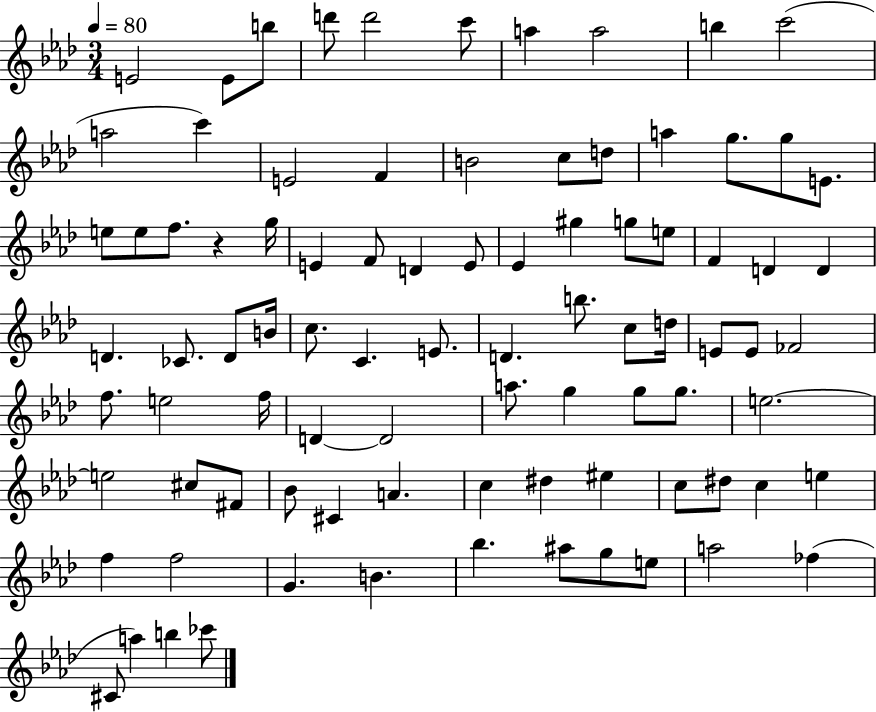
X:1
T:
M:3/4
L:1/8
Q:1/4=80
K:Ab
=E4 =E =b | =d' =d'4 c' | =a2 =a4 | =b2 (c'4 |
=a4 c'2) | =E4 F2 | =B4 c =d | =a2 g3/2 g =E3/2 |
=e =e f3/2 z2 g/2 | =E2 F =D2 =E | E2 ^g2 =g =e | F2 =D2 =D2 |
=D3 _C3/2 =D =B/2 | c3/2 C3 =E3/2 | =D3 =b3/2 c =d/2 | =E =E _F4 |
f3/2 =e4 f/2 | =D2- =D4 | =a3/2 g2 g g3/2 | =e6- |
=e4 ^c ^F | B ^C2 =A3 | c2 ^d2 ^e2 | c ^d c2 =e2 |
f2 f4 | G3 =B3 | b3 ^a g =e | =a4 (_f2 |
^C =a2) =b2 _c' |]